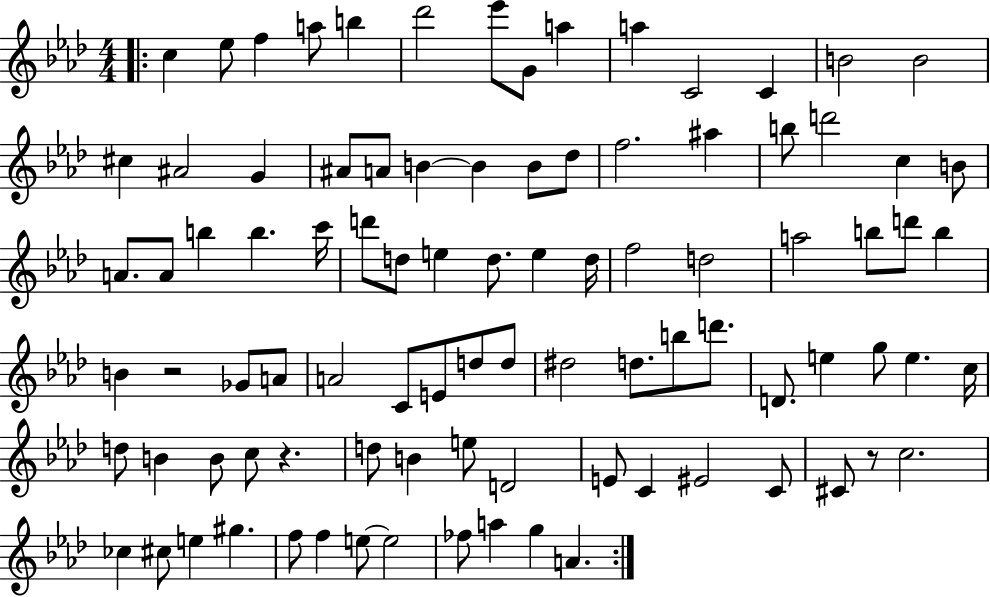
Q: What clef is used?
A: treble